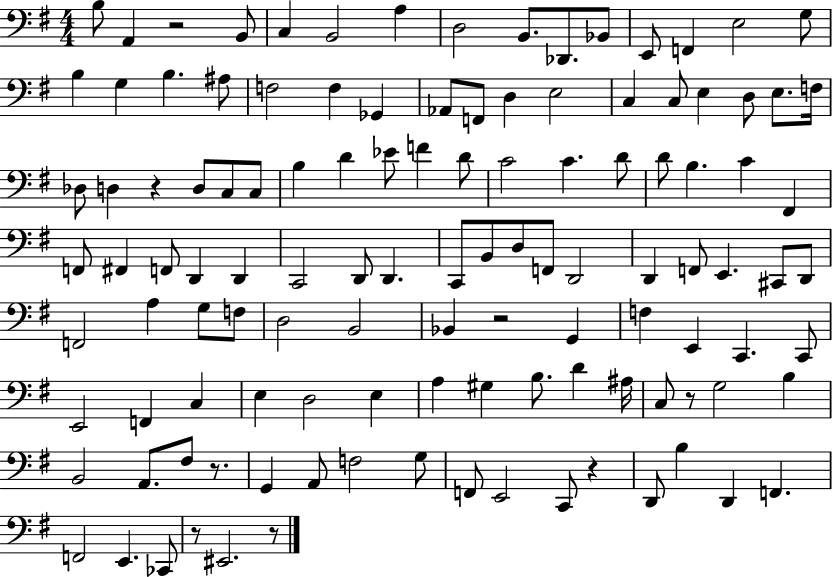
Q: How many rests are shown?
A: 8